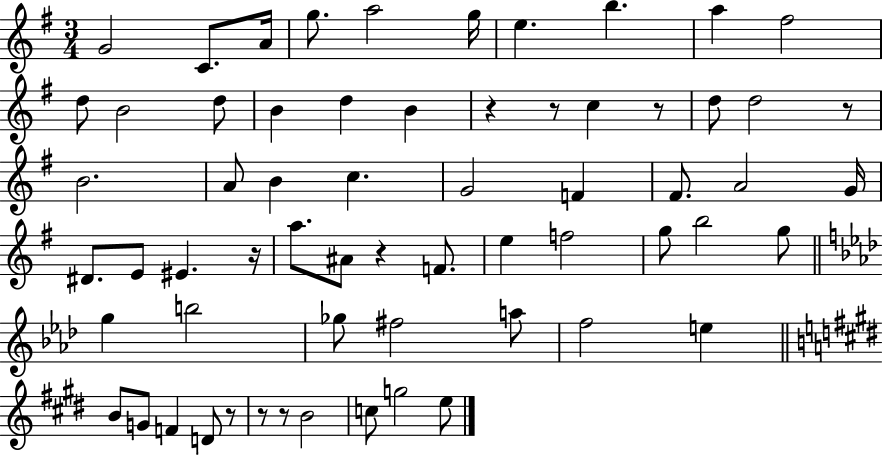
X:1
T:
M:3/4
L:1/8
K:G
G4 C3/2 A/2 | g3/2 a4 g/2 | e3 b3 | a2 f4 |
d B4 d | B2 d2 B2 | z2 z c2 z | d d4 z |
B6 | A B2 c3 | G4 =F2 | F3/2 A4 G/2 |
^D3/2 E ^E3 z/2 | a3/2 ^A z2 =F3/2 | e2 =f4 | g b4 g ||
K:Fm
g2 =b4 | _g ^f4 =a | f4 =e2 ||
K:E
B =G =F2 =D z | z z B4 | =c =g4 e |]